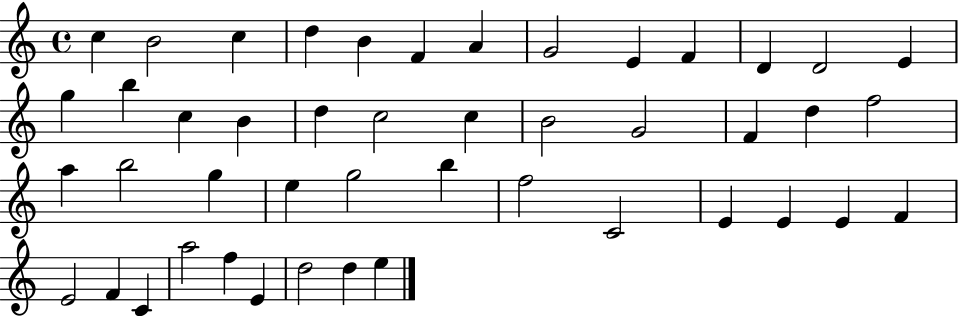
{
  \clef treble
  \time 4/4
  \defaultTimeSignature
  \key c \major
  c''4 b'2 c''4 | d''4 b'4 f'4 a'4 | g'2 e'4 f'4 | d'4 d'2 e'4 | \break g''4 b''4 c''4 b'4 | d''4 c''2 c''4 | b'2 g'2 | f'4 d''4 f''2 | \break a''4 b''2 g''4 | e''4 g''2 b''4 | f''2 c'2 | e'4 e'4 e'4 f'4 | \break e'2 f'4 c'4 | a''2 f''4 e'4 | d''2 d''4 e''4 | \bar "|."
}